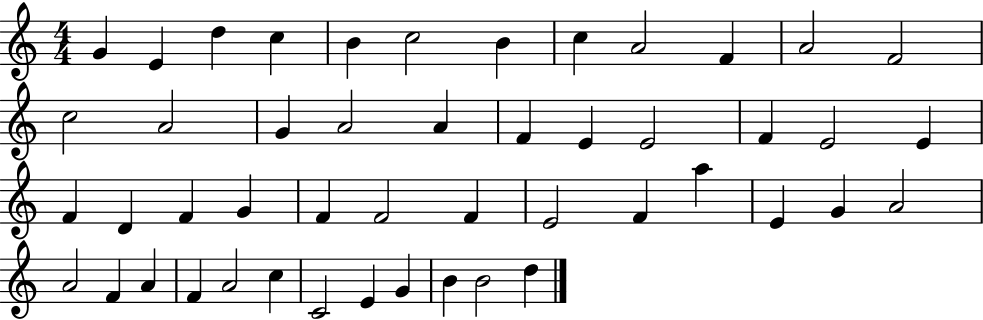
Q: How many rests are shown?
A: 0